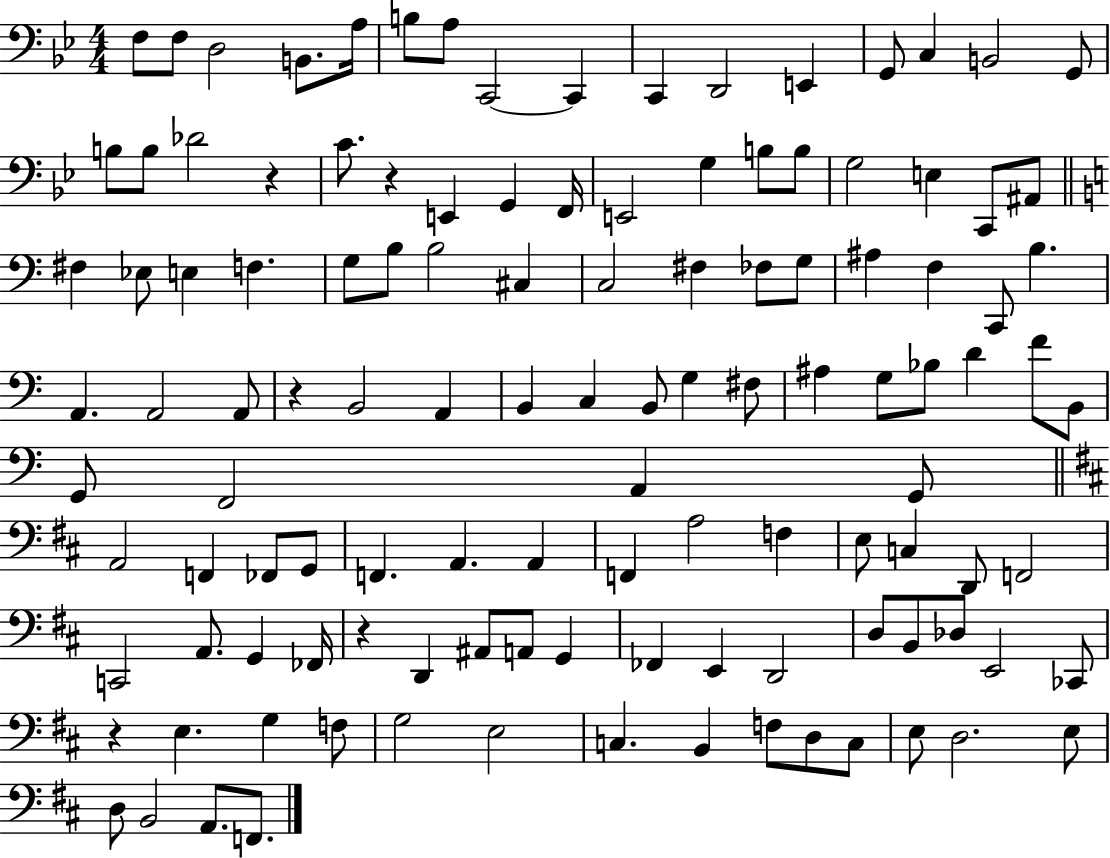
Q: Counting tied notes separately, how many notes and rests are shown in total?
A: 119